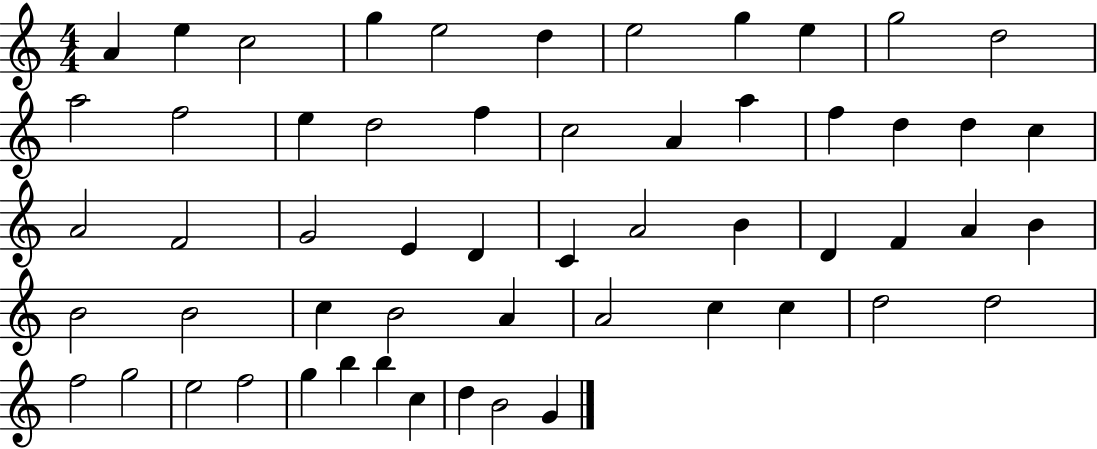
A4/q E5/q C5/h G5/q E5/h D5/q E5/h G5/q E5/q G5/h D5/h A5/h F5/h E5/q D5/h F5/q C5/h A4/q A5/q F5/q D5/q D5/q C5/q A4/h F4/h G4/h E4/q D4/q C4/q A4/h B4/q D4/q F4/q A4/q B4/q B4/h B4/h C5/q B4/h A4/q A4/h C5/q C5/q D5/h D5/h F5/h G5/h E5/h F5/h G5/q B5/q B5/q C5/q D5/q B4/h G4/q